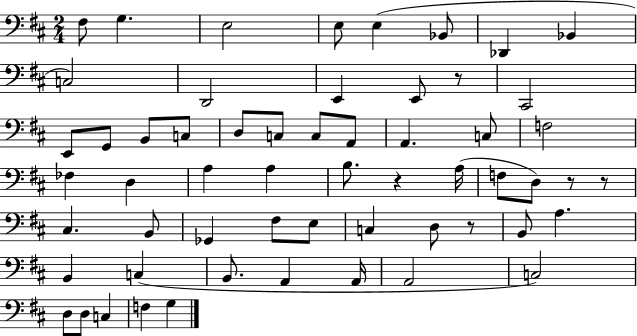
X:1
T:
M:2/4
L:1/8
K:D clef=bass
F, G,3 | E,4 | E, (E,2 _B,, | _D,,2 _B,,2 |
=C,4) | D,,4 | E,,2 E,, z | C,,4 |
E,, G,, B,, =C, | D, =C, =C, A,, | A,,3 =C, | =F,4 |
_F,2 D,2 | A,2 A,2 | B,3/2 z2 (A,/2 | =F, D,) z z |
C,3 B,, | _G,,2 F, E, | =C,2 D, z | B,, A,3 |
B,,2 (=C,2 | B,,3/2 A,,2 A,,/2 | A,,4 | =C,4) |
D, D, =C,2 | =F,2 G,2 |]